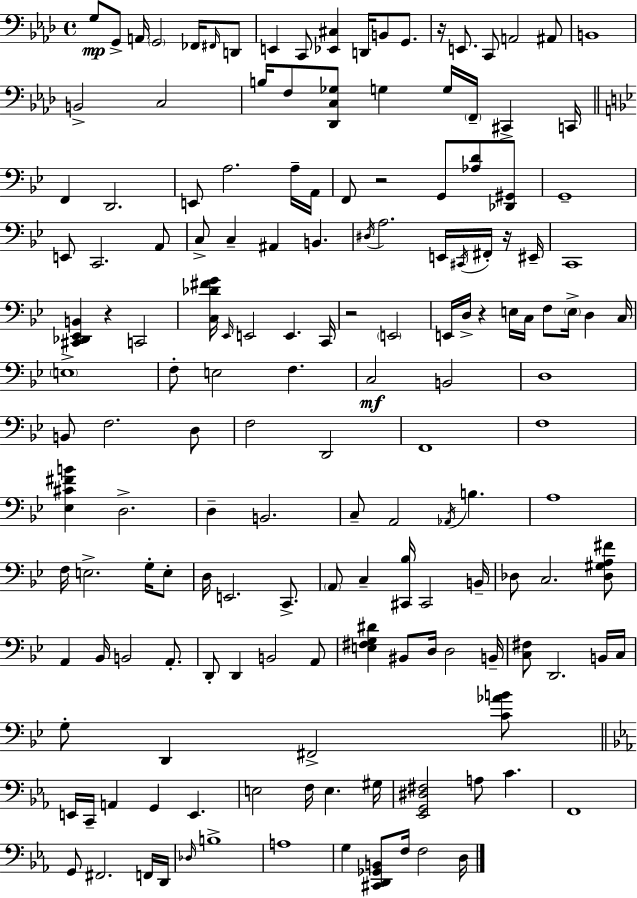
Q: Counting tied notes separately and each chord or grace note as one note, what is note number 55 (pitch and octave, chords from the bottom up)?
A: C2